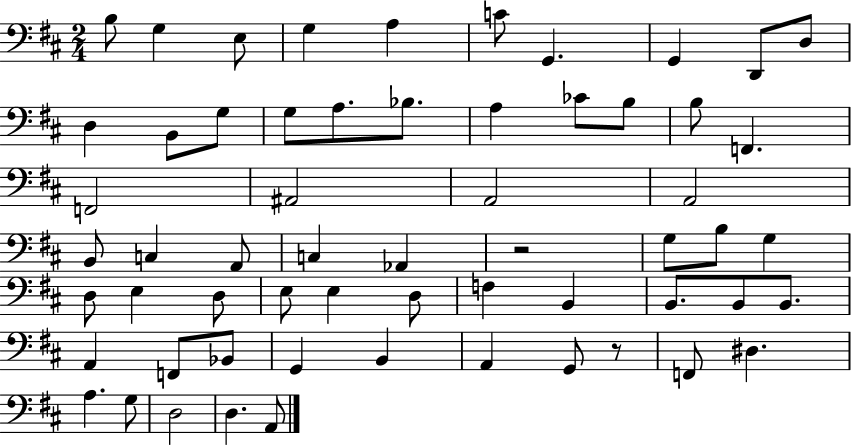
B3/e G3/q E3/e G3/q A3/q C4/e G2/q. G2/q D2/e D3/e D3/q B2/e G3/e G3/e A3/e. Bb3/e. A3/q Cb4/e B3/e B3/e F2/q. F2/h A#2/h A2/h A2/h B2/e C3/q A2/e C3/q Ab2/q R/h G3/e B3/e G3/q D3/e E3/q D3/e E3/e E3/q D3/e F3/q B2/q B2/e. B2/e B2/e. A2/q F2/e Bb2/e G2/q B2/q A2/q G2/e R/e F2/e D#3/q. A3/q. G3/e D3/h D3/q. A2/e